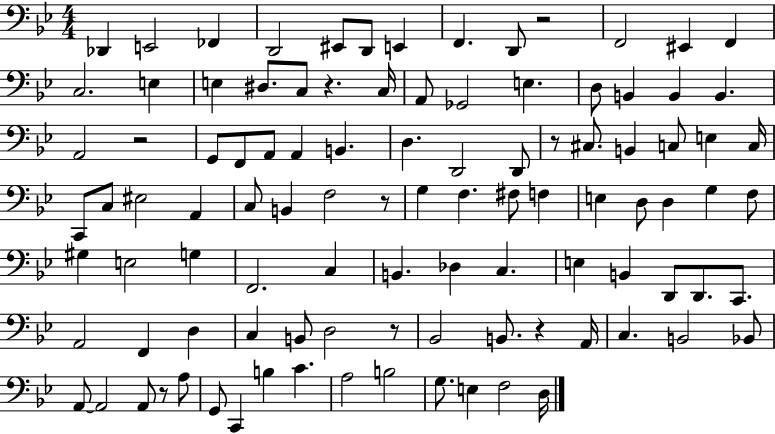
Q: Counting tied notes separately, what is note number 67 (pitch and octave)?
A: D2